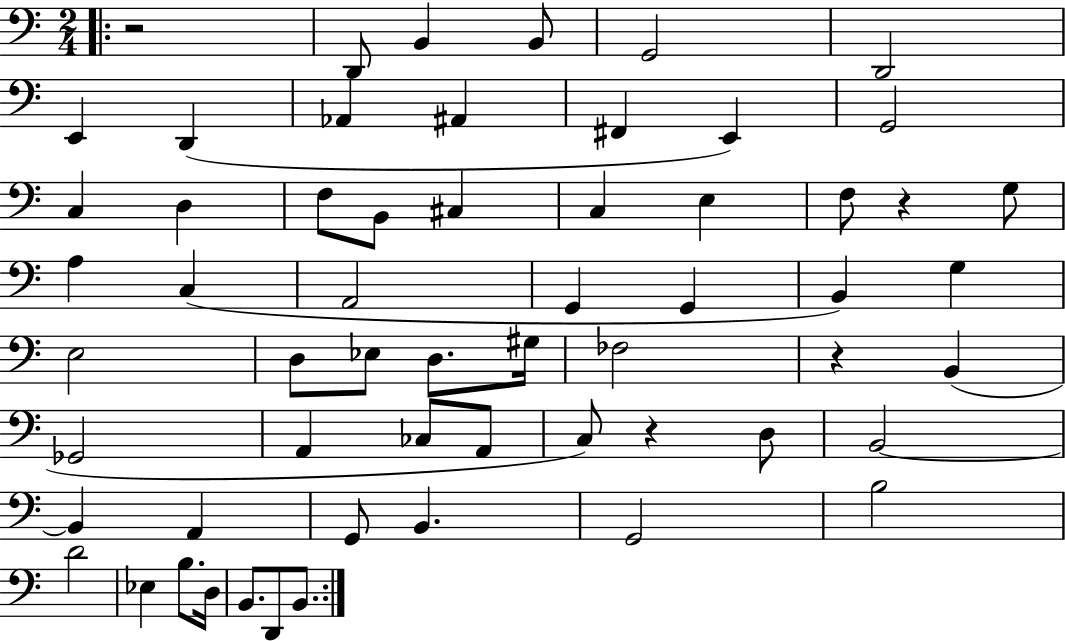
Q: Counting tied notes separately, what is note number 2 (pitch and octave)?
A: B2